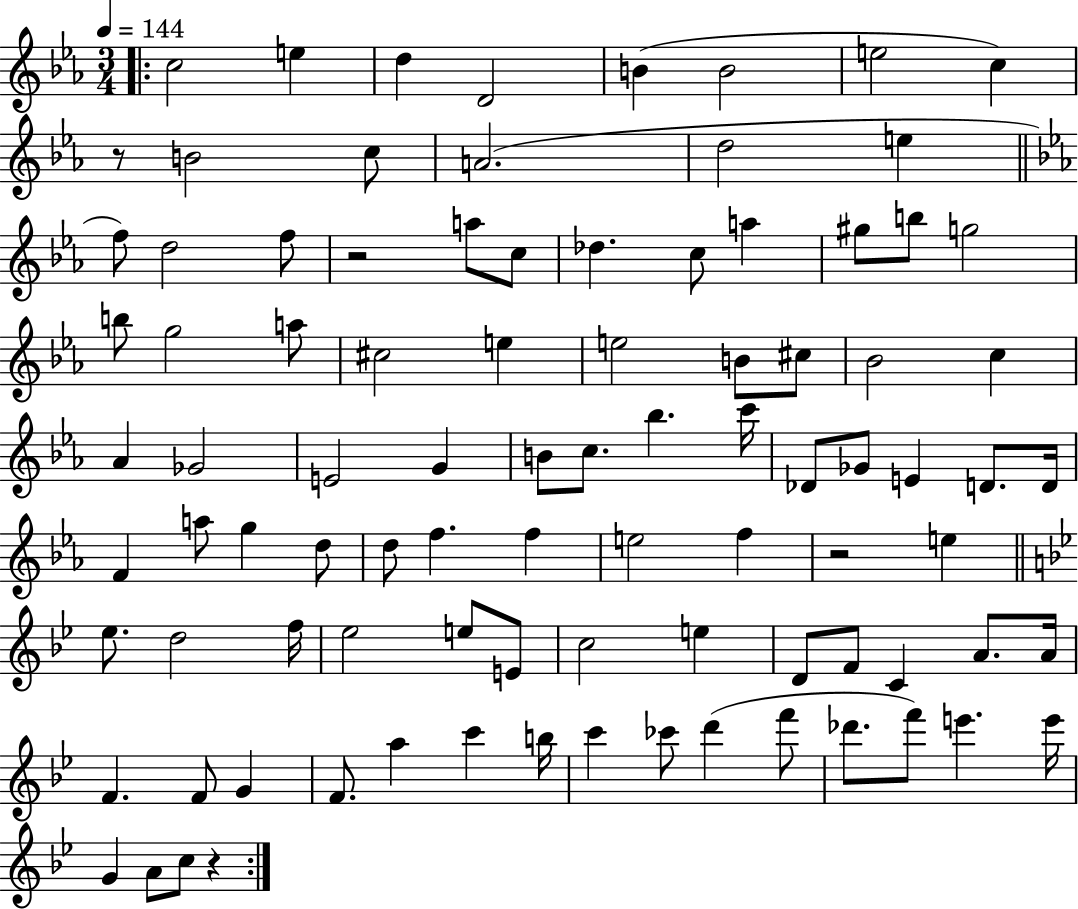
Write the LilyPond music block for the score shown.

{
  \clef treble
  \numericTimeSignature
  \time 3/4
  \key ees \major
  \tempo 4 = 144
  \repeat volta 2 { \bar ".|:" c''2 e''4 | d''4 d'2 | b'4( b'2 | e''2 c''4) | \break r8 b'2 c''8 | a'2.( | d''2 e''4 | \bar "||" \break \key c \minor f''8) d''2 f''8 | r2 a''8 c''8 | des''4. c''8 a''4 | gis''8 b''8 g''2 | \break b''8 g''2 a''8 | cis''2 e''4 | e''2 b'8 cis''8 | bes'2 c''4 | \break aes'4 ges'2 | e'2 g'4 | b'8 c''8. bes''4. c'''16 | des'8 ges'8 e'4 d'8. d'16 | \break f'4 a''8 g''4 d''8 | d''8 f''4. f''4 | e''2 f''4 | r2 e''4 | \break \bar "||" \break \key g \minor ees''8. d''2 f''16 | ees''2 e''8 e'8 | c''2 e''4 | d'8 f'8 c'4 a'8. a'16 | \break f'4. f'8 g'4 | f'8. a''4 c'''4 b''16 | c'''4 ces'''8 d'''4( f'''8 | des'''8. f'''8) e'''4. e'''16 | \break g'4 a'8 c''8 r4 | }
}